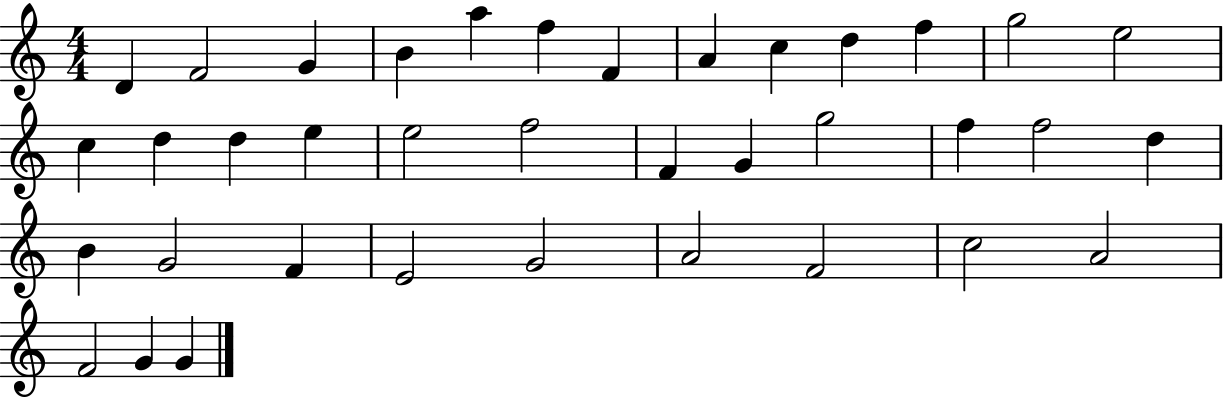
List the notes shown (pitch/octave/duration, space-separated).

D4/q F4/h G4/q B4/q A5/q F5/q F4/q A4/q C5/q D5/q F5/q G5/h E5/h C5/q D5/q D5/q E5/q E5/h F5/h F4/q G4/q G5/h F5/q F5/h D5/q B4/q G4/h F4/q E4/h G4/h A4/h F4/h C5/h A4/h F4/h G4/q G4/q